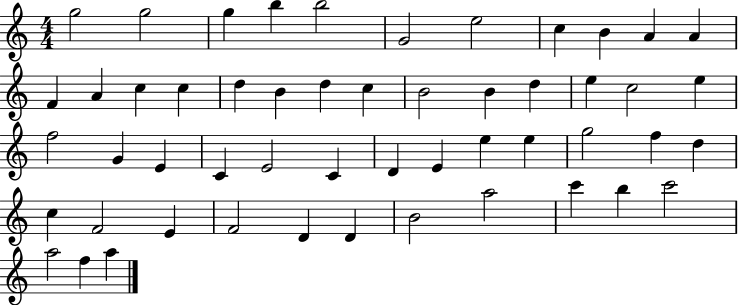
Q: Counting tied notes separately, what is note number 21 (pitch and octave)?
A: B4